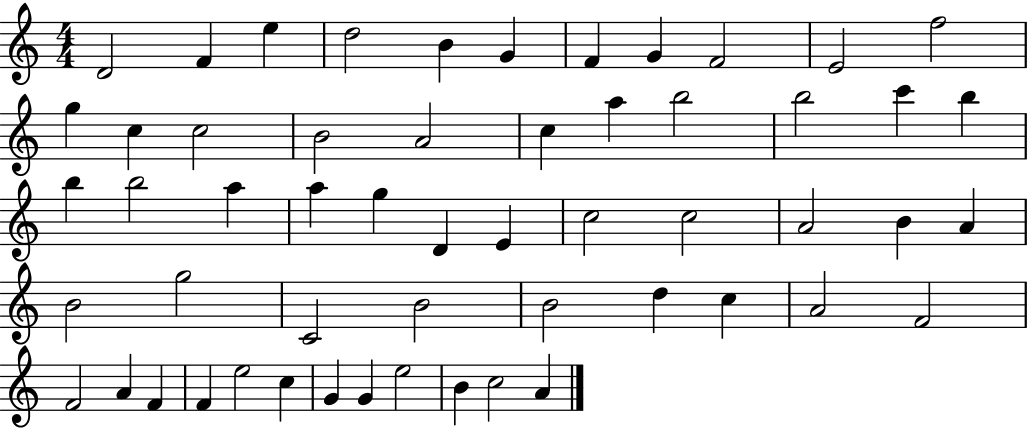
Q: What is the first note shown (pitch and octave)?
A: D4